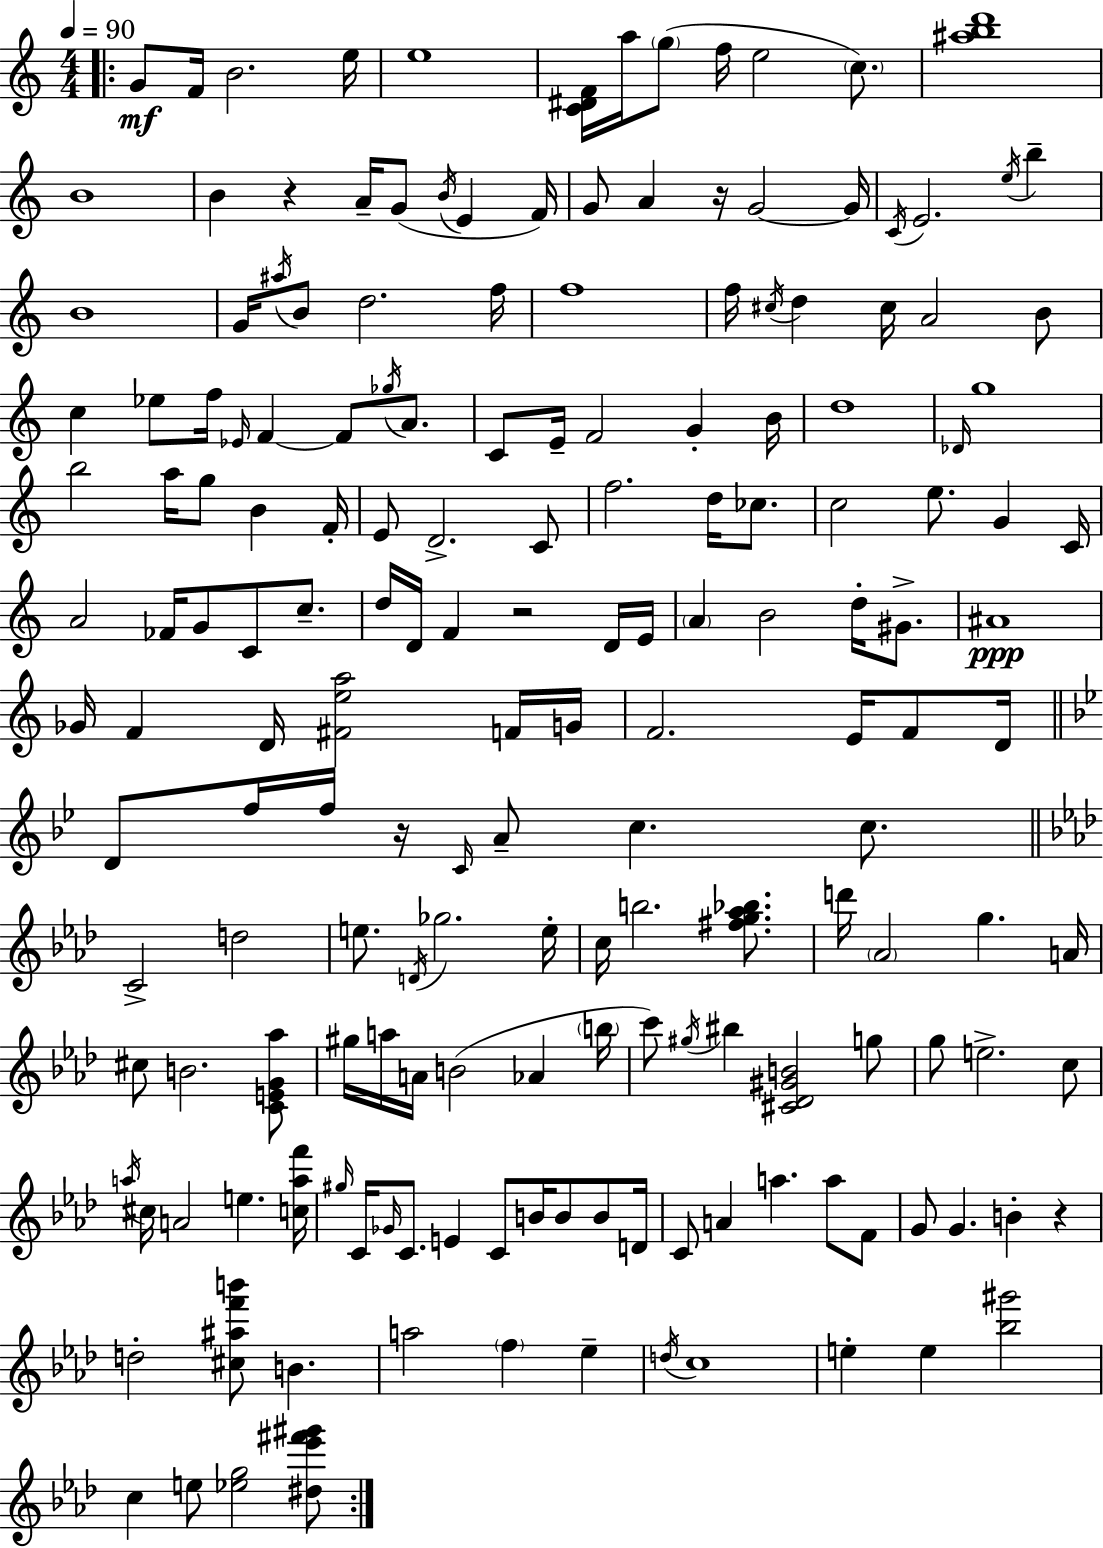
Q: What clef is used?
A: treble